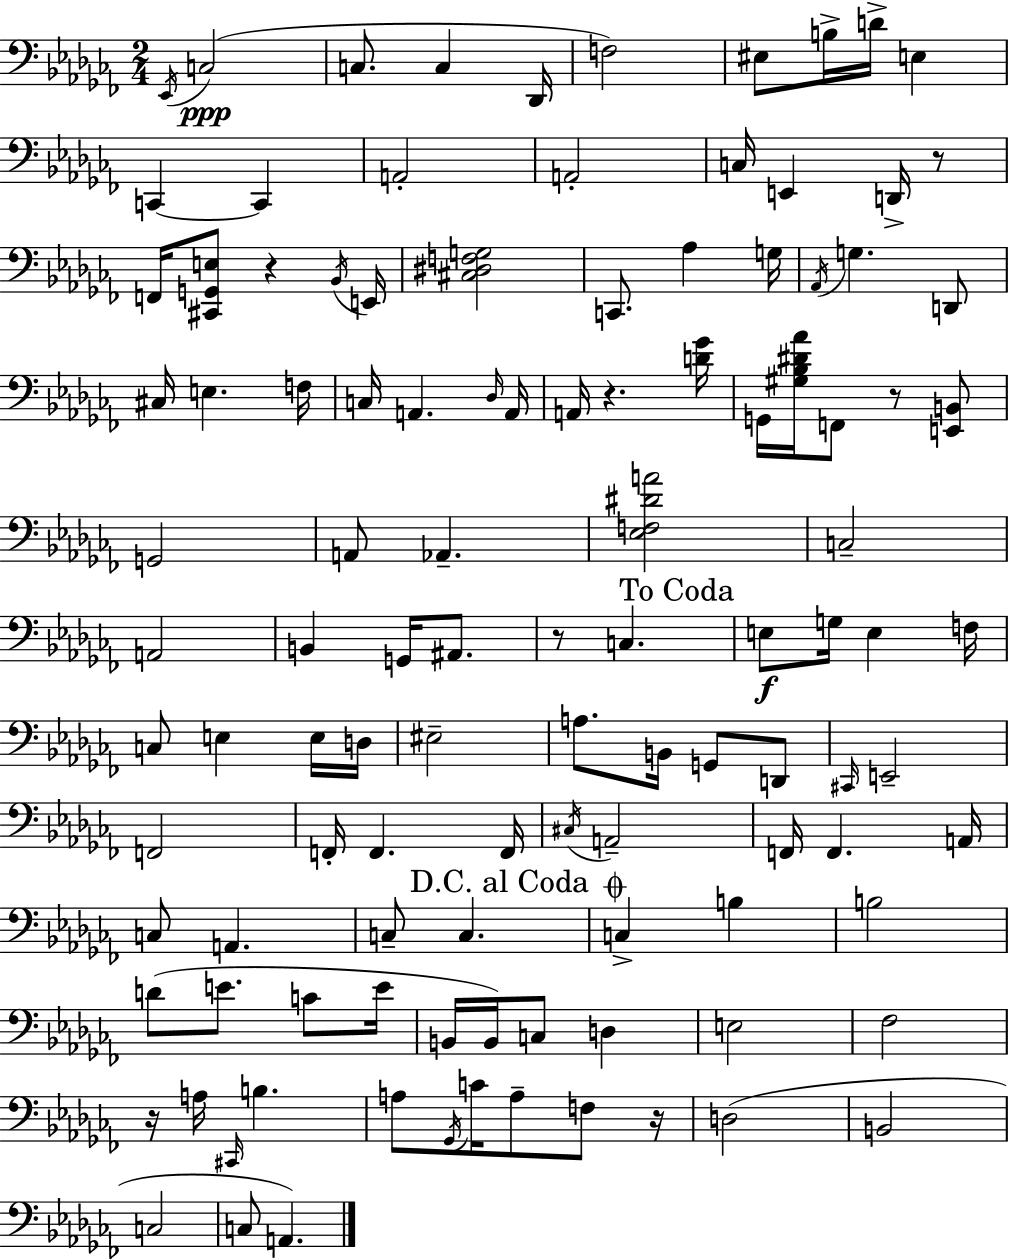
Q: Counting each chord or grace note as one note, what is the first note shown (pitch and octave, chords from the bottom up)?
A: Eb2